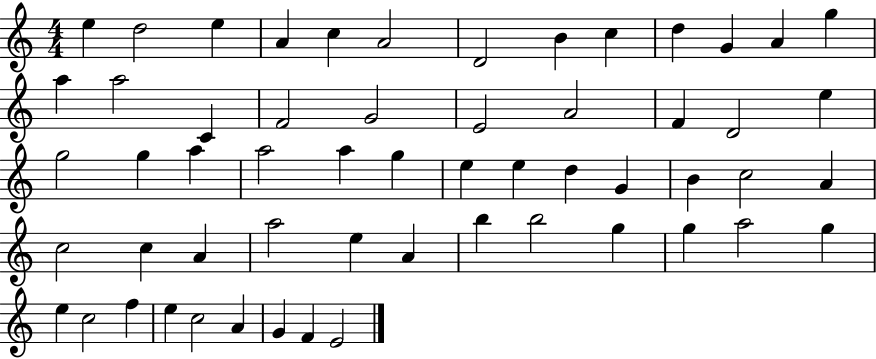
E5/q D5/h E5/q A4/q C5/q A4/h D4/h B4/q C5/q D5/q G4/q A4/q G5/q A5/q A5/h C4/q F4/h G4/h E4/h A4/h F4/q D4/h E5/q G5/h G5/q A5/q A5/h A5/q G5/q E5/q E5/q D5/q G4/q B4/q C5/h A4/q C5/h C5/q A4/q A5/h E5/q A4/q B5/q B5/h G5/q G5/q A5/h G5/q E5/q C5/h F5/q E5/q C5/h A4/q G4/q F4/q E4/h